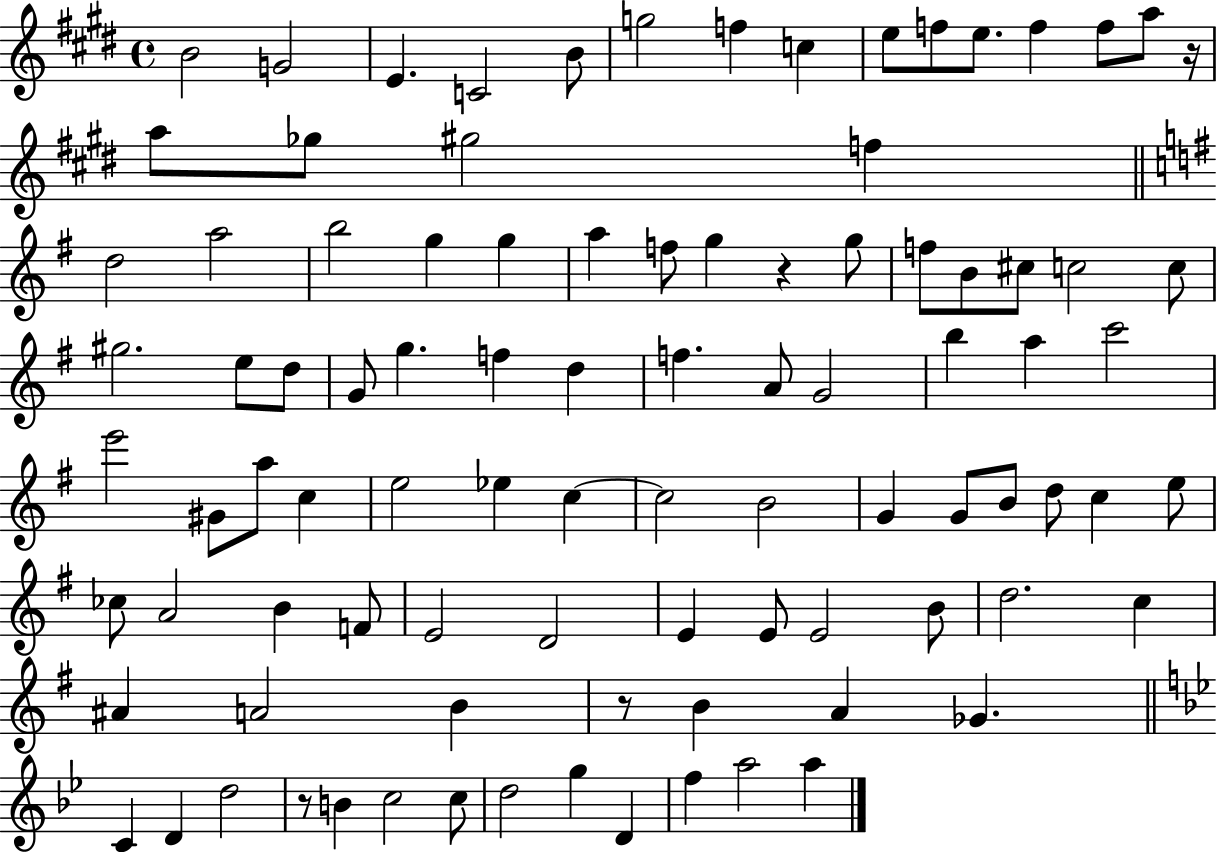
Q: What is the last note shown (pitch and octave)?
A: A5